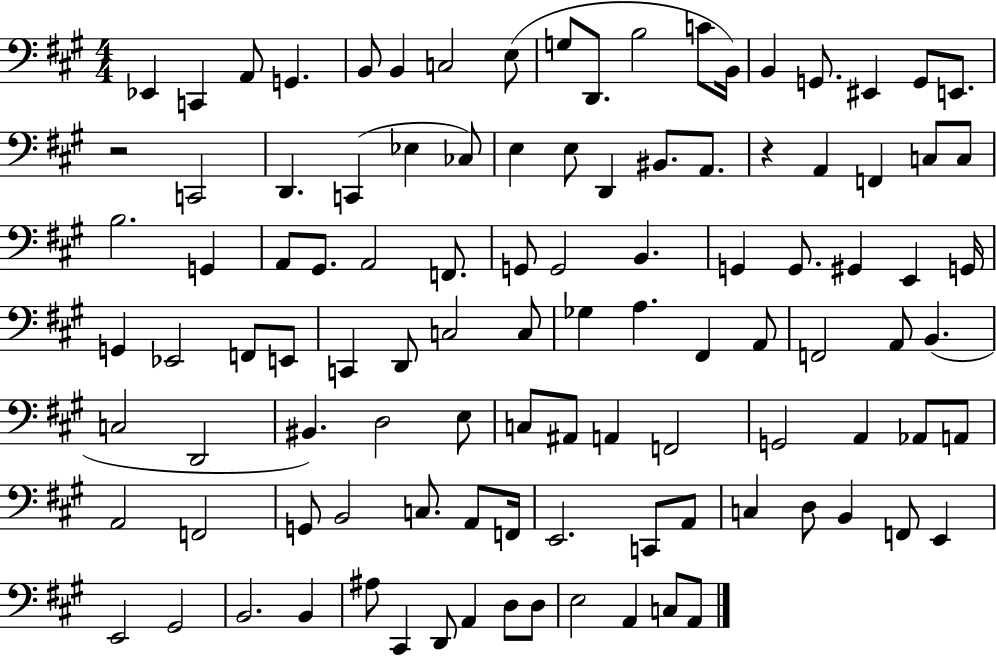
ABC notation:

X:1
T:
M:4/4
L:1/8
K:A clef=bass
_E,,2 =C,,2 A,, =G,,3 | B,, B,,2 =C,4 (E, | =G, D,,3/2 B,4 =C B,,/2) | B,,2 =G,,3/2 ^E,,2 =G,, =E,,3/2 |
z4 =C,,4 | D,,3 (=C,,2 _E,2 _C,) | E,2 E, D,,2 ^B,,3/2 A,,3/2 | z2 A,,2 =F,,2 =C, =C, |
B,6 =G,,2 | A,, G,,3/2 A,,4 =F,,3/2 | =G,, =G,,4 B,,3 | =G,,2 =G,,3/2 ^G,,2 E,,2 =G,,/2 |
=G,,2 _E,,4 =F,, =E,, | =C,,2 D,, =C,4 =C, | _G,2 A,3 F,,2 A,, | =F,,4 A,, (B,,3 |
=C,4 D,,4 | ^B,,3) D,4 E, | =C, ^A,, =A,,2 =F,,4 | =G,,4 A,,2 _A,, =A,, |
A,,4 =F,,4 | =G,, B,,4 =C,3/2 A,, =F,,/2 | E,,6 =C,, A,, | =C,2 D, B,,2 =F,, E,,2 |
E,,4 G,,4 | B,,6 B,,2 | ^A, C,,2 D,, =A,,2 D, D, | E,4 A,,2 =C, A,, |]